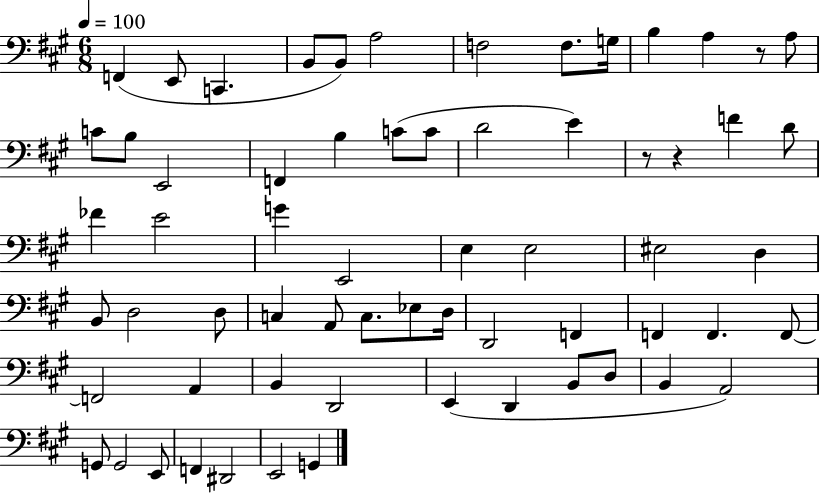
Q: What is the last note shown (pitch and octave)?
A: G2